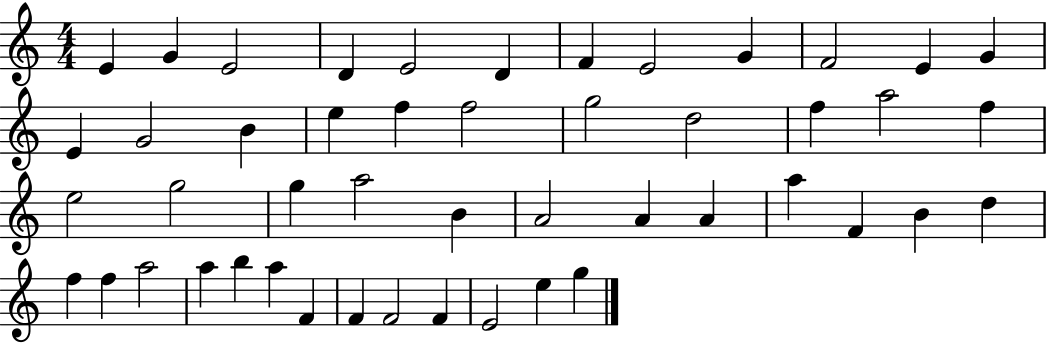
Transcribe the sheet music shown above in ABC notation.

X:1
T:
M:4/4
L:1/8
K:C
E2 G2 E4 | D2 E4 D2 | F2 E4 G2 | F4 E2 G2 |
E2 G4 B2 | e2 f2 f4 | g4 d4 | f2 a4 f2 |
e4 g4 | g2 a4 B2 | A4 A2 A2 | a2 F2 B2 d2 |
f2 f2 a4 | a2 b2 a2 F2 | F2 F4 F2 | E4 e2 g2 |]